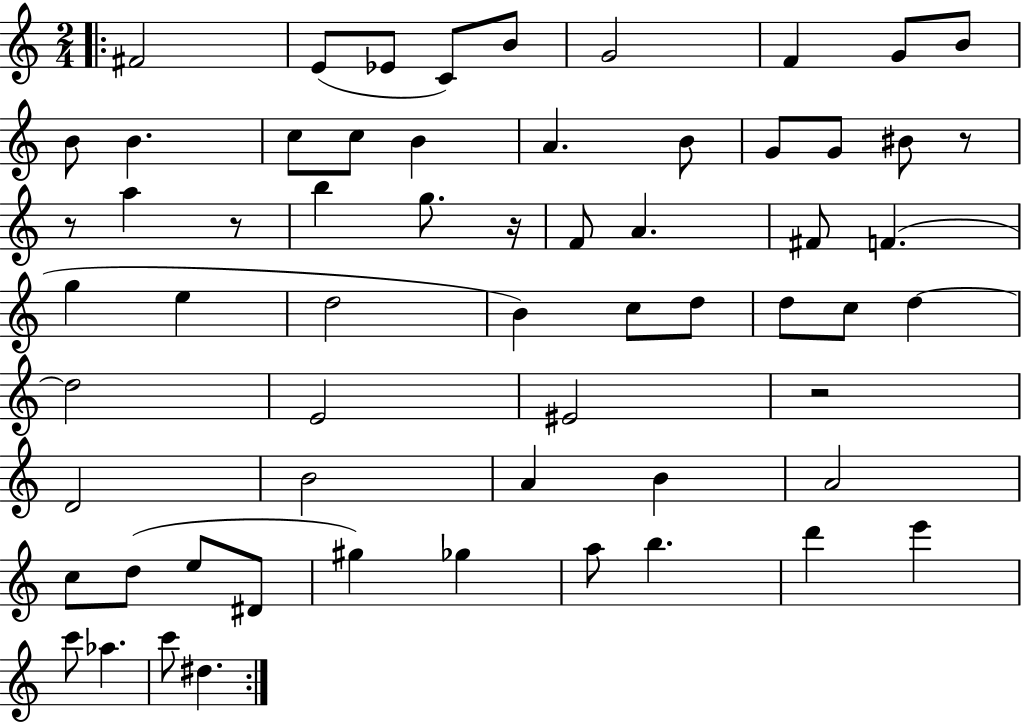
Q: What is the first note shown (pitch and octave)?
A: F#4